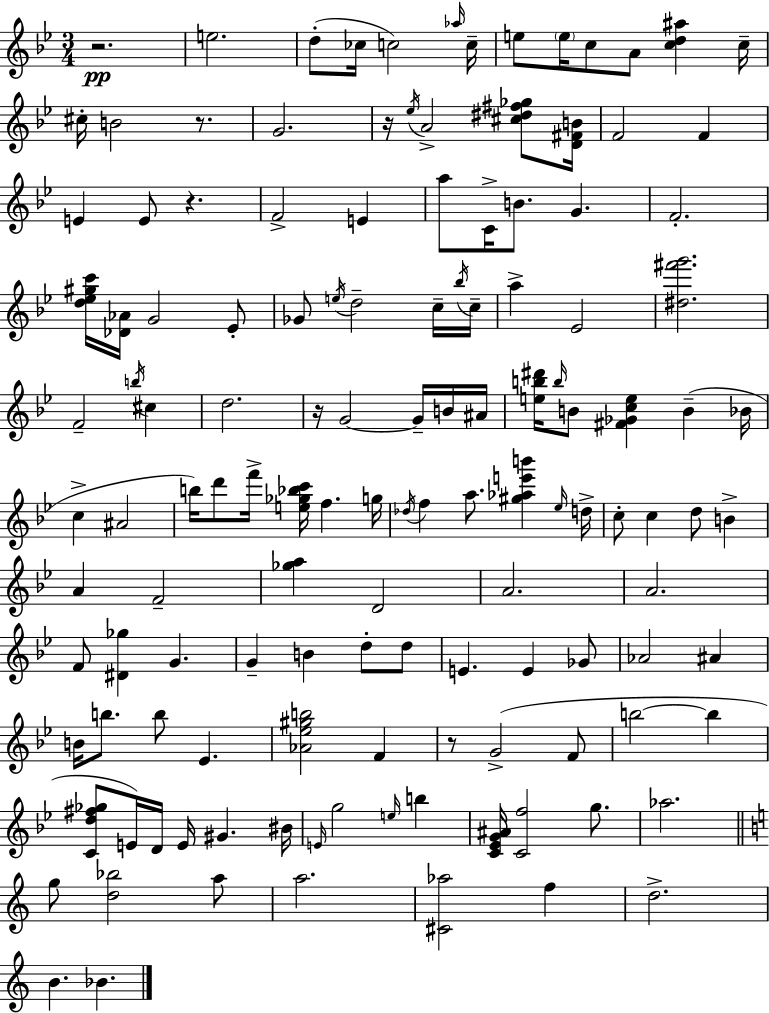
X:1
T:
M:3/4
L:1/8
K:Gm
!pp!z6 | =e6 | (.d _c/2 =c4) {_a/2} !tenuto!=c/2 | =e =e/2 c A [cd^a]2 !tenuto!c/2 |
.^c/2 =B4 z3/2 | G6 | z/2 {/e/2} !accent!A4 [^c^d^f_g] [=D^F=B]/2 | F4 F2 |
=E2 =E z3 | !accent!F4 =E2 | a !accent!C/2 =B3/2 G3 | .F6 |
[de^gc']/2 [_D_A]/2 =G4 .E | _G {/=e/2} !tenuto!d4 !tenuto!c/2 {/b/2} !tenuto!c/2 | !accent!a2 E4 | [^d^f'g']6 |
!tenuto!F4 {/=b/2} ^c2 | d6 | z/2 G4- !tenuto!G/2 =B/2 ^A/2 | [=e=b^d']/2 {=b/2} =B [^F_Gc=e]2 (!tenuto!=B2 _B/2 |
!accent!c2 ^A4 | =b/2) d' !accent!f'/2 [=e_g_bc']/2 f3 =g/2 | {/_d/2} f2 a3/2 [^g_a=e'=b']2 {_e/2} !accent!=d/2 | .c c2 d !accent!=B2 |
A2 !tenuto!F4 | [_ga]2 D4 | A6 | A6 |
F [^D_g]2 =G3 | !tenuto!G2 =B2 .d d | =E3 =E2 _G | _A4 ^A2 |
=B/2 =b3/2 =b E3 | [_Ae^g=b]4 F2 | z (!accent!G4 F | =b4- =b2 |
[Cd^f_g] =E/2) D/2 =E/2 ^G3 ^B/2 | {=E/2} g4 {=e/2} =b2 | [CEG^A]/2 [Cf]4 g3/2 | _a6 ||
K:C
g [d_b]4 a | a6 | [^C_a]4 f2 | !accent!d6 |
B3 _B3 |]